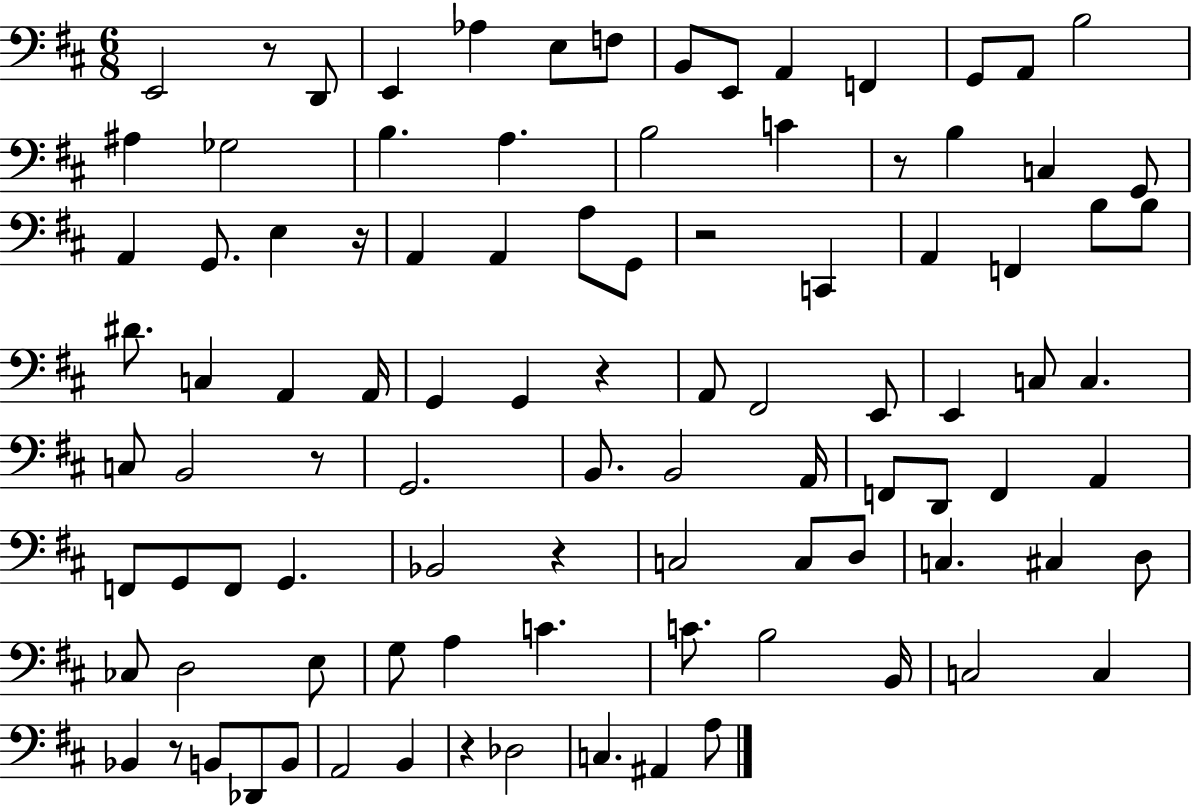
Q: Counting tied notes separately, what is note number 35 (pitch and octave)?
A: D#4